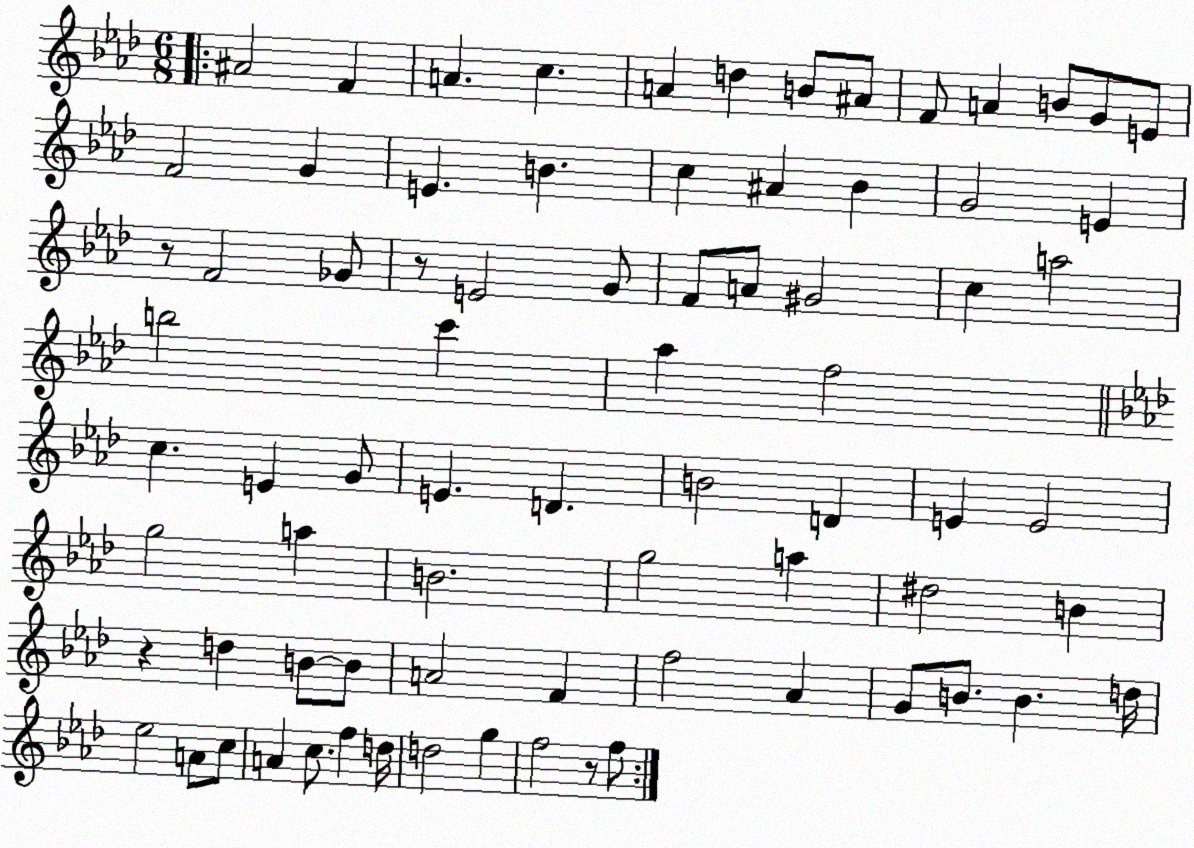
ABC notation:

X:1
T:
M:6/8
L:1/8
K:Ab
|: ^A4 F2 | =A3 c3 | =A2 =d2 =B ^A | F =A2 =B G =E |
F4 G2 | =E3 =B3 | c2 ^A2 B2 | G4 =E2 |
z F4 _G | z =E4 G | F =A ^G4 | c2 =a4 |
=b4 c'2 | a2 f4 ||
K:Ab
c3 =E2 G | =E3 =D3 | =B4 =D2 | =E2 =E4 |
g4 =a2 | =B6 | g4 =a2 | ^d4 =B2 |
z2 =d2 =B- =B | =A4 F2 | f4 A2 | G =B3/2 =B3 =d/2 |
e4 =A c | =A2 c3/2 f2 =d/2 | =d4 g2 | f4 z f :|